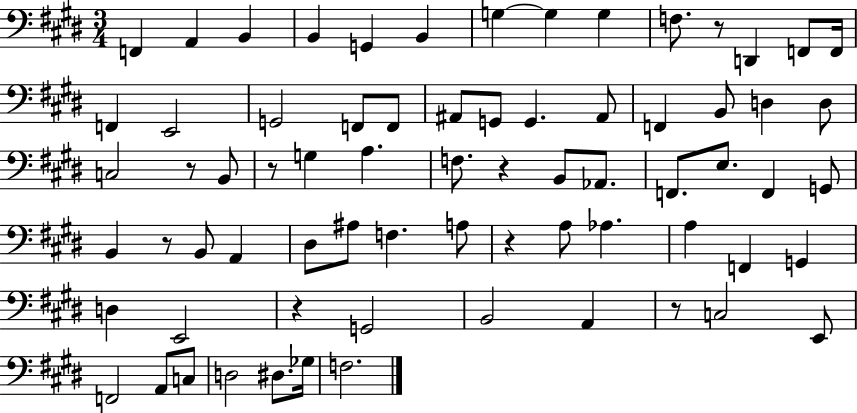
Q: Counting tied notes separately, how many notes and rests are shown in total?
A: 71